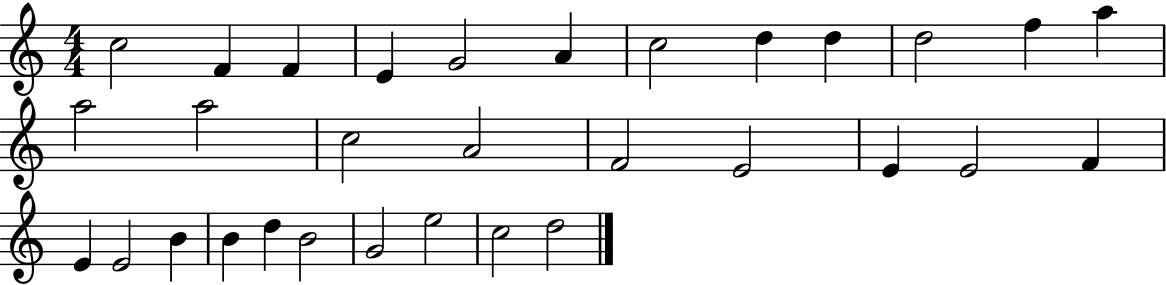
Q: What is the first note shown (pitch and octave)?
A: C5